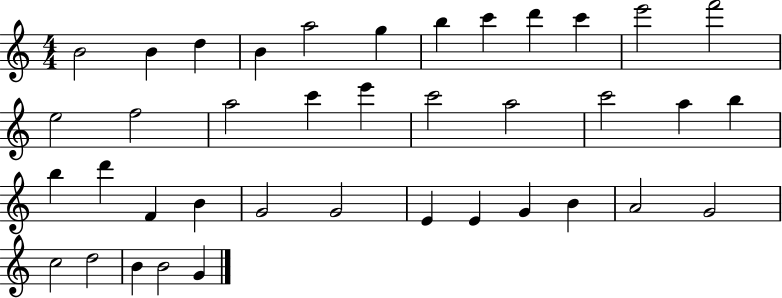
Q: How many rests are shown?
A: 0